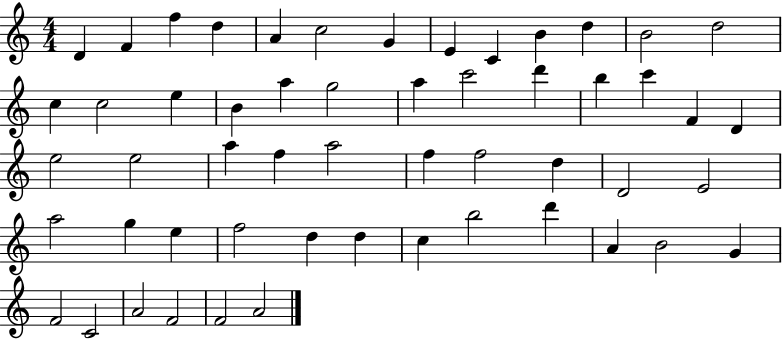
X:1
T:
M:4/4
L:1/8
K:C
D2 F2 f2 d2 | A2 c4 G2 | E2 C2 B2 d2 | B4 d4 |
c2 c4 e2 | B2 a2 g4 | a2 c'4 d'2 | b2 c'2 F2 D2 |
e4 e4 | a2 f2 a4 | f2 f4 d2 | D4 E4 |
a4 g2 e2 | f4 d2 d2 | c2 b4 d'2 | A2 B4 G2 |
F4 C4 | A4 F4 | F4 A4 |]